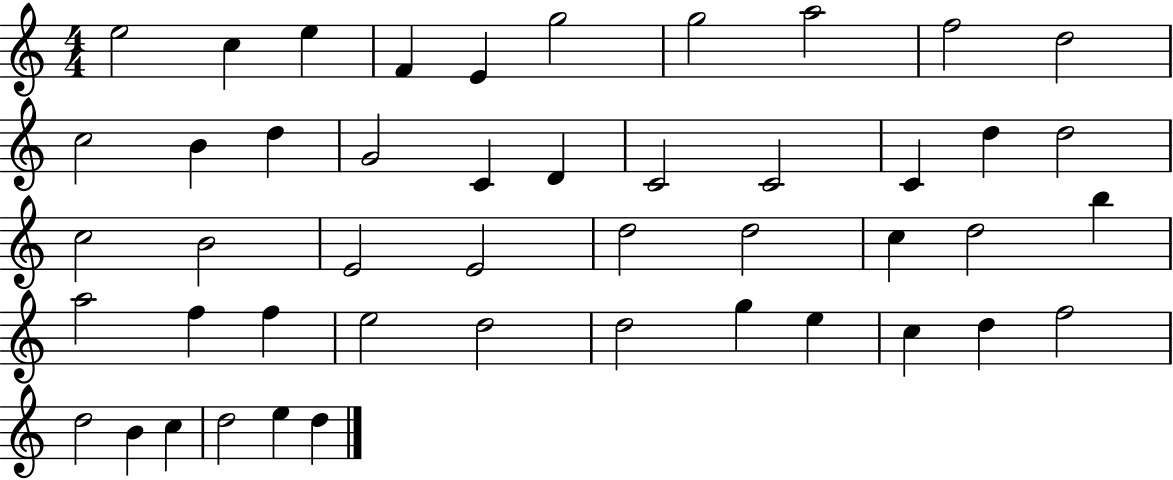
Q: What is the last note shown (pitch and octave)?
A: D5